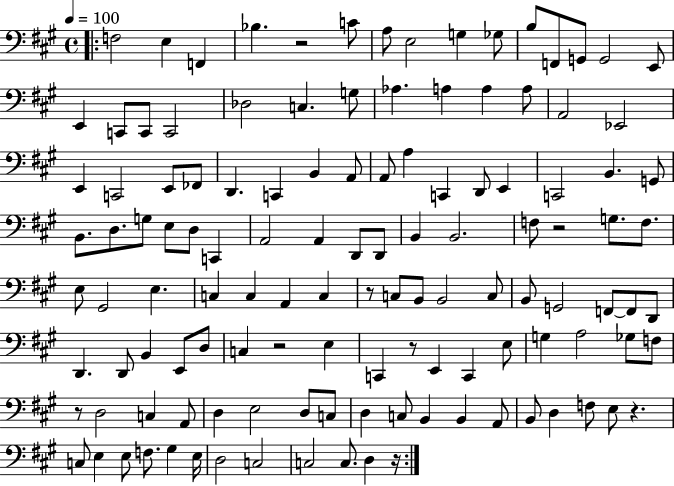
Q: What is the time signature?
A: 4/4